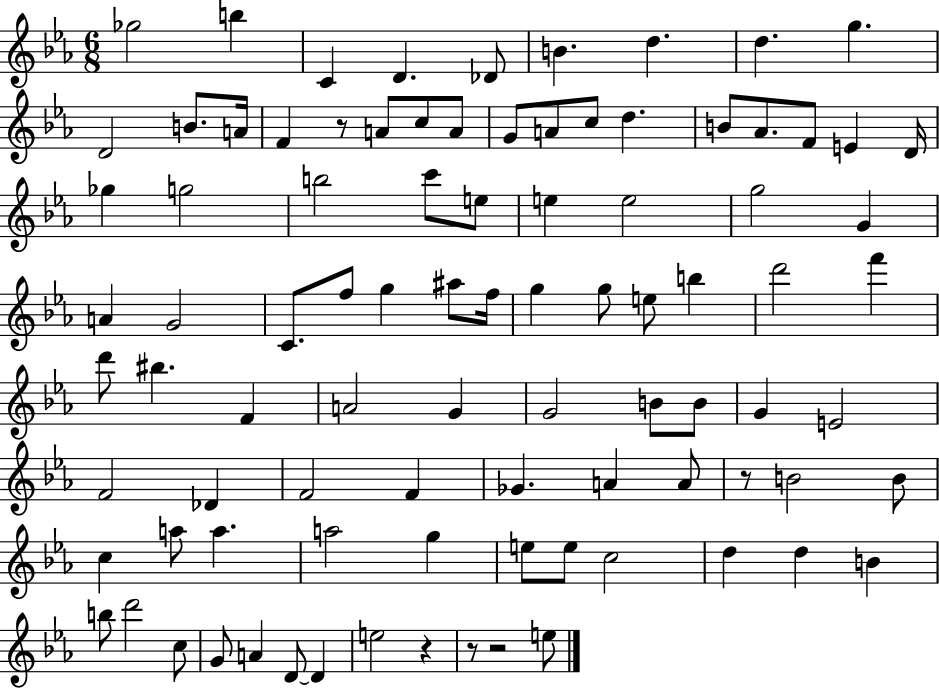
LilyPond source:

{
  \clef treble
  \numericTimeSignature
  \time 6/8
  \key ees \major
  ges''2 b''4 | c'4 d'4. des'8 | b'4. d''4. | d''4. g''4. | \break d'2 b'8. a'16 | f'4 r8 a'8 c''8 a'8 | g'8 a'8 c''8 d''4. | b'8 aes'8. f'8 e'4 d'16 | \break ges''4 g''2 | b''2 c'''8 e''8 | e''4 e''2 | g''2 g'4 | \break a'4 g'2 | c'8. f''8 g''4 ais''8 f''16 | g''4 g''8 e''8 b''4 | d'''2 f'''4 | \break d'''8 bis''4. f'4 | a'2 g'4 | g'2 b'8 b'8 | g'4 e'2 | \break f'2 des'4 | f'2 f'4 | ges'4. a'4 a'8 | r8 b'2 b'8 | \break c''4 a''8 a''4. | a''2 g''4 | e''8 e''8 c''2 | d''4 d''4 b'4 | \break b''8 d'''2 c''8 | g'8 a'4 d'8~ d'4 | e''2 r4 | r8 r2 e''8 | \break \bar "|."
}